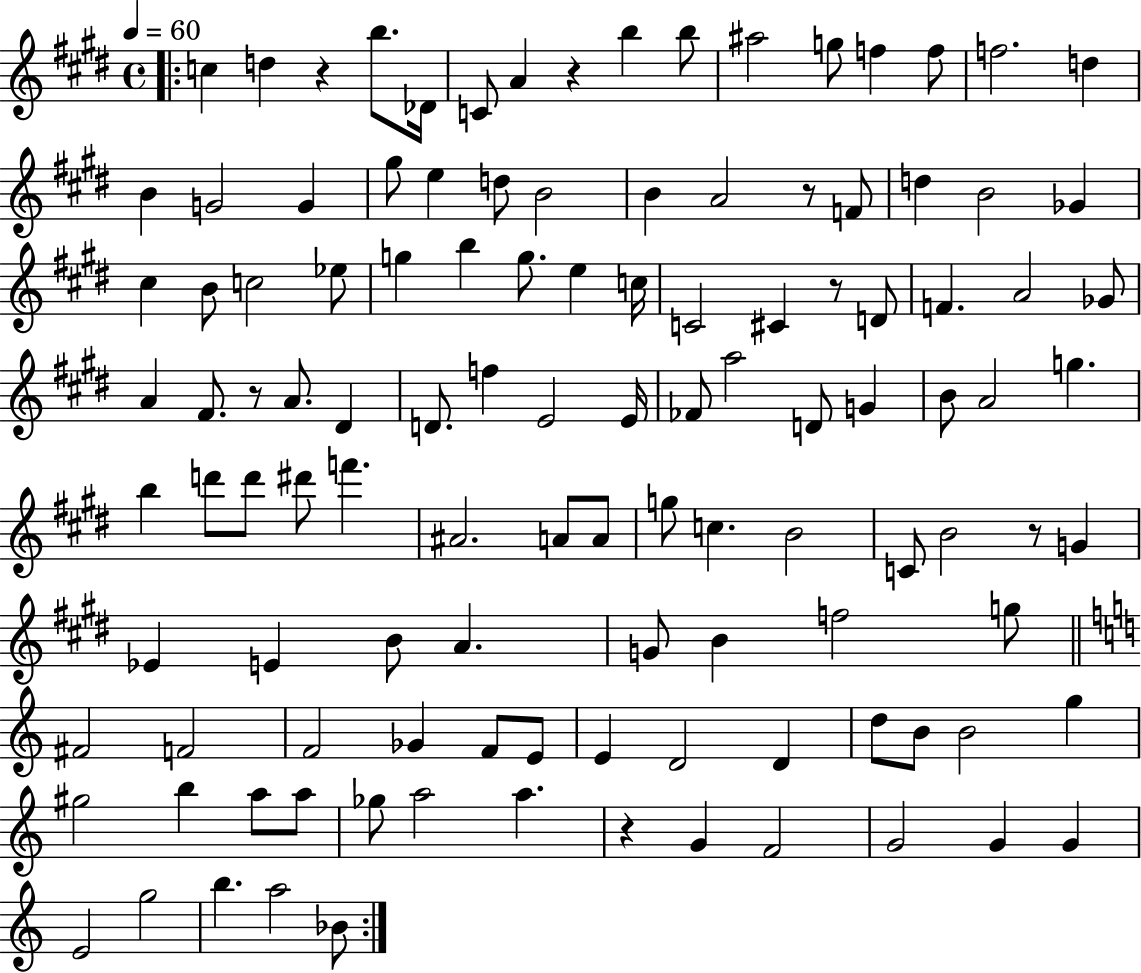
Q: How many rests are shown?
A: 7